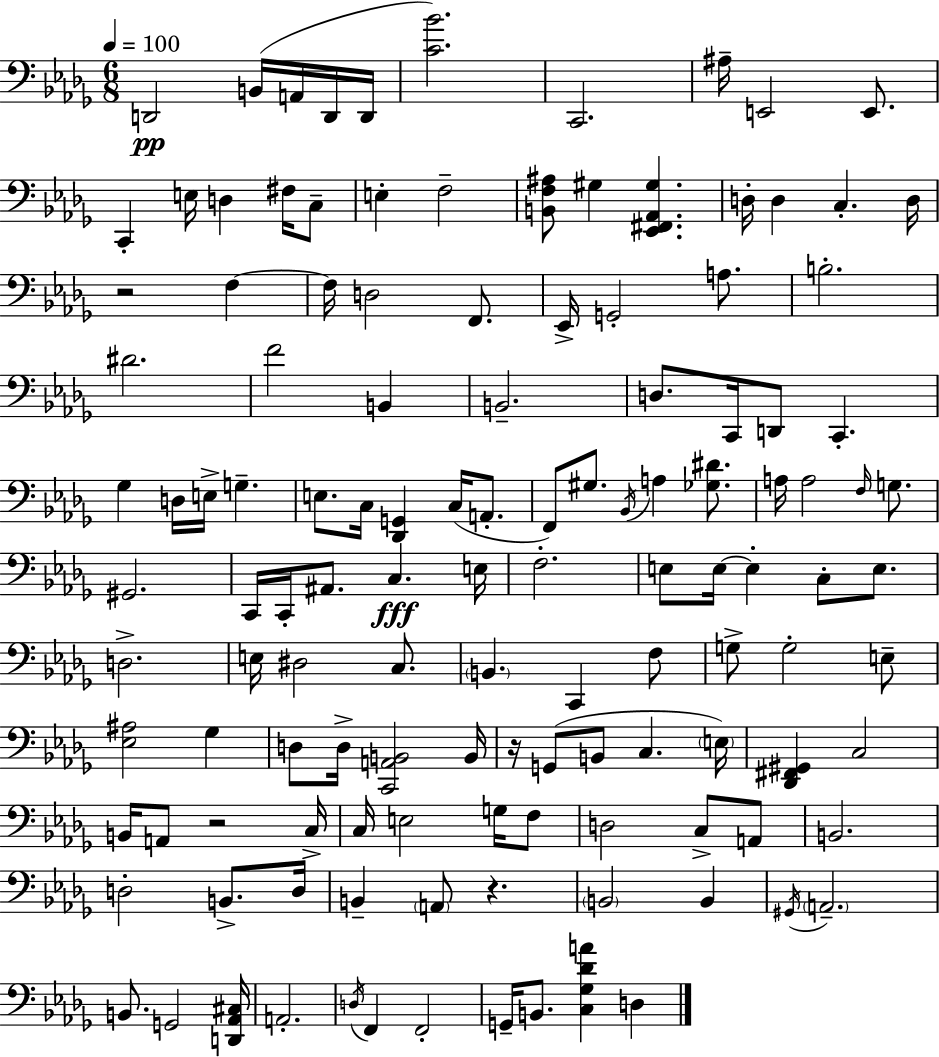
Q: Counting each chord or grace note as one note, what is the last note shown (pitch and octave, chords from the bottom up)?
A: D3